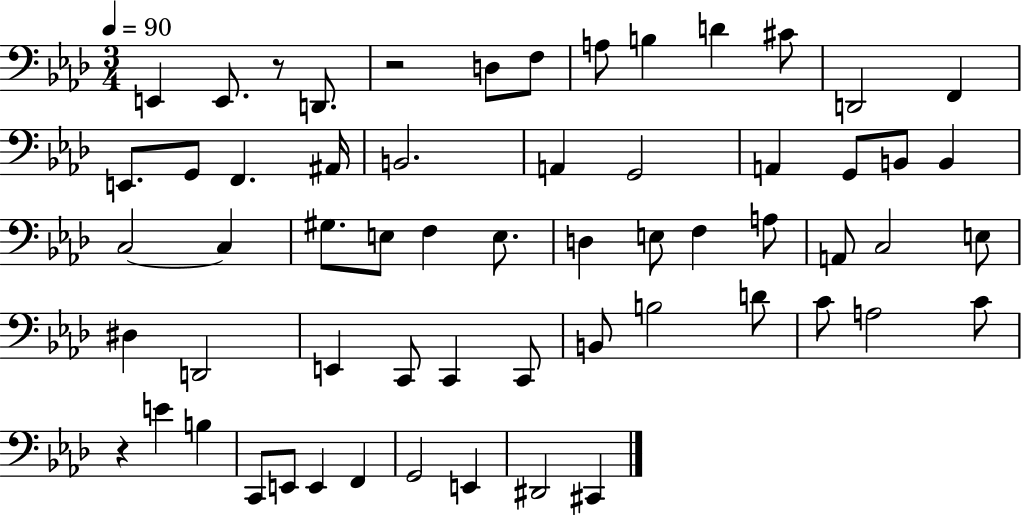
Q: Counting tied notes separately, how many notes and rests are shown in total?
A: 60